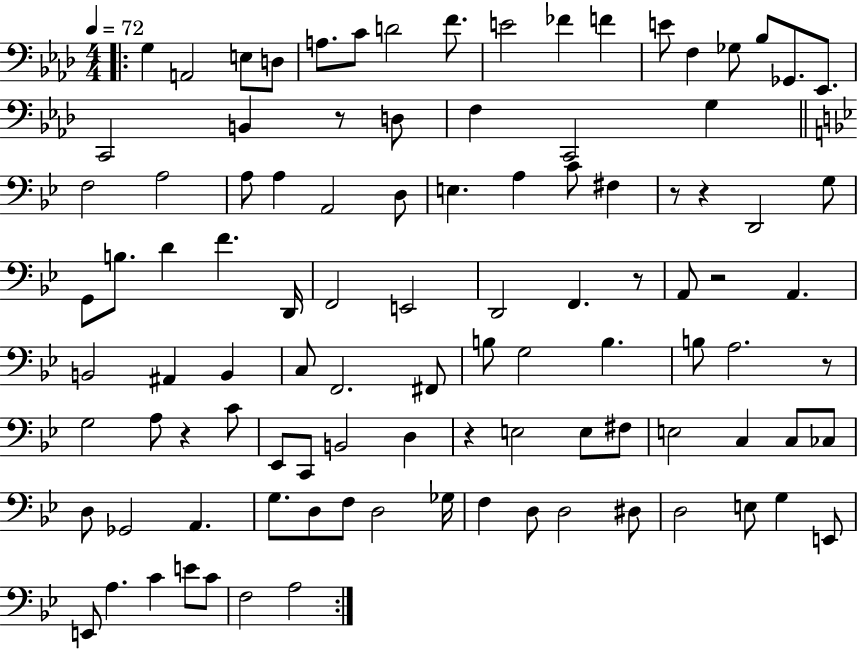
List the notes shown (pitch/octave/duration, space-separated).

G3/q A2/h E3/e D3/e A3/e. C4/e D4/h F4/e. E4/h Fb4/q F4/q E4/e F3/q Gb3/e Bb3/e Gb2/e. Eb2/e. C2/h B2/q R/e D3/e F3/q C2/h G3/q F3/h A3/h A3/e A3/q A2/h D3/e E3/q. A3/q C4/e F#3/q R/e R/q D2/h G3/e G2/e B3/e. D4/q F4/q. D2/s F2/h E2/h D2/h F2/q. R/e A2/e R/h A2/q. B2/h A#2/q B2/q C3/e F2/h. F#2/e B3/e G3/h B3/q. B3/e A3/h. R/e G3/h A3/e R/q C4/e Eb2/e C2/e B2/h D3/q R/q E3/h E3/e F#3/e E3/h C3/q C3/e Cb3/e D3/e Gb2/h A2/q. G3/e. D3/e F3/e D3/h Gb3/s F3/q D3/e D3/h D#3/e D3/h E3/e G3/q E2/e E2/e A3/q. C4/q E4/e C4/e F3/h A3/h